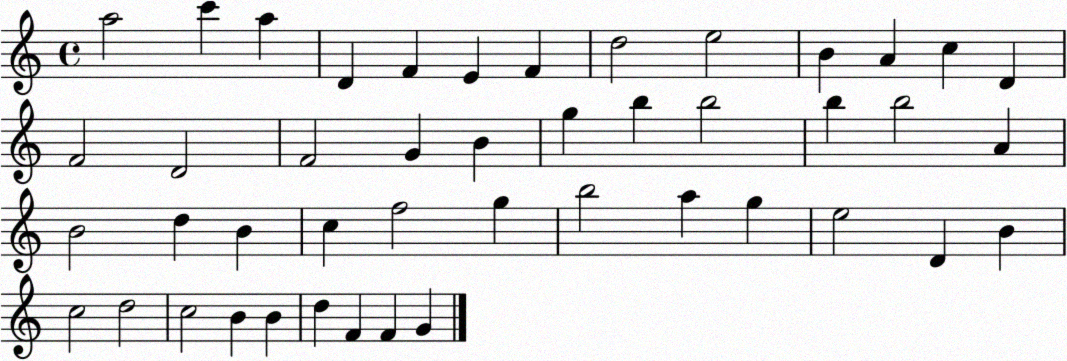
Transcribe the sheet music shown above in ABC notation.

X:1
T:
M:C
L:1/8
K:C
a4 c'2 a2 | D2 F2 E2 F2 | d4 e4 | B2 A2 c2 D2 |
F4 D4 | F4 G2 B2 | g2 b2 b4 | b2 b4 A2 |
B4 d2 B2 | c2 f4 g2 | b4 a2 g2 | e4 D2 B2 |
c4 d4 | c4 B2 B2 | d2 F2 F2 G2 |]